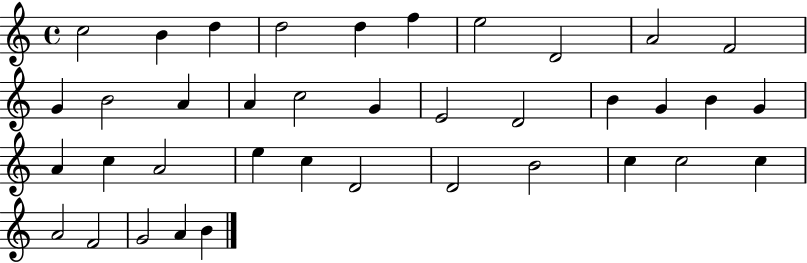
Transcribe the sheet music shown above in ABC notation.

X:1
T:
M:C
L:1/8
K:C
c4 B2 d2 | d4 d2 f2 | e4 D4 | A4 F4 |
G2 B4 A2 | A2 c4 G2 | E4 D4 | B2 G2 B2 G2 |
A2 c2 A4 | e2 c2 D4 | D4 B4 | c2 c4 c2 |
A4 F4 | G4 A2 B2 |]